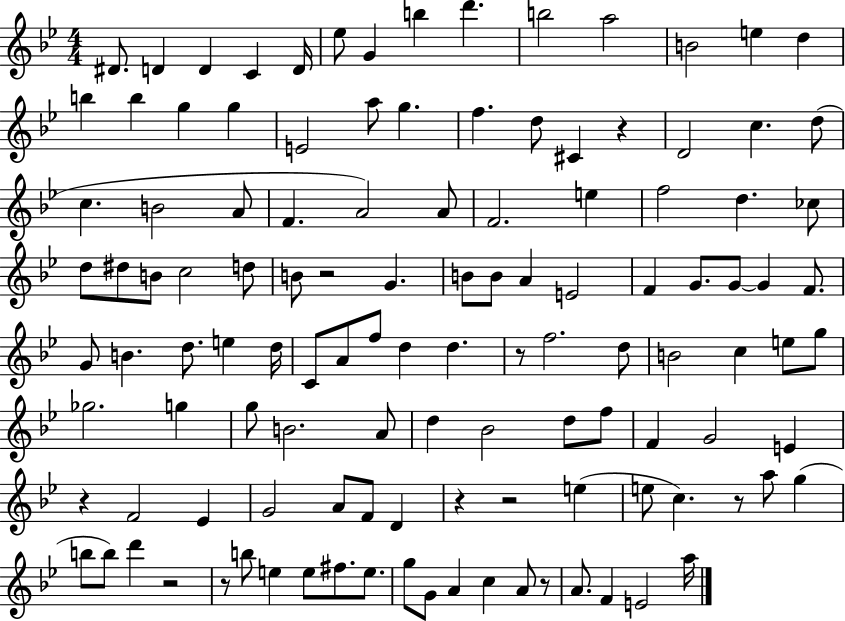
D#4/e. D4/q D4/q C4/q D4/s Eb5/e G4/q B5/q D6/q. B5/h A5/h B4/h E5/q D5/q B5/q B5/q G5/q G5/q E4/h A5/e G5/q. F5/q. D5/e C#4/q R/q D4/h C5/q. D5/e C5/q. B4/h A4/e F4/q. A4/h A4/e F4/h. E5/q F5/h D5/q. Cb5/e D5/e D#5/e B4/e C5/h D5/e B4/e R/h G4/q. B4/e B4/e A4/q E4/h F4/q G4/e. G4/e G4/q F4/e. G4/e B4/q. D5/e. E5/q D5/s C4/e A4/e F5/e D5/q D5/q. R/e F5/h. D5/e B4/h C5/q E5/e G5/e Gb5/h. G5/q G5/e B4/h. A4/e D5/q Bb4/h D5/e F5/e F4/q G4/h E4/q R/q F4/h Eb4/q G4/h A4/e F4/e D4/q R/q R/h E5/q E5/e C5/q. R/e A5/e G5/q B5/e B5/e D6/q R/h R/e B5/e E5/q E5/e F#5/e. E5/e. G5/e G4/e A4/q C5/q A4/e R/e A4/e. F4/q E4/h A5/s